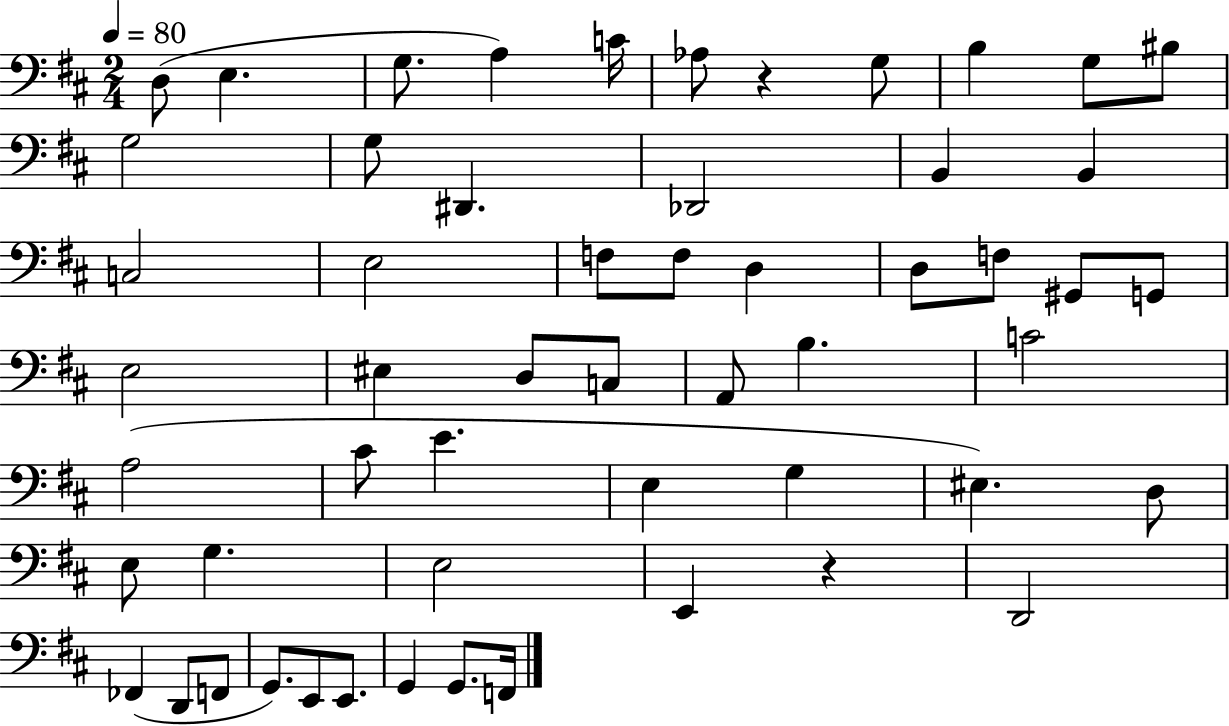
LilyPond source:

{
  \clef bass
  \numericTimeSignature
  \time 2/4
  \key d \major
  \tempo 4 = 80
  d8( e4. | g8. a4) c'16 | aes8 r4 g8 | b4 g8 bis8 | \break g2 | g8 dis,4. | des,2 | b,4 b,4 | \break c2 | e2 | f8 f8 d4 | d8 f8 gis,8 g,8 | \break e2 | eis4 d8 c8 | a,8 b4. | c'2 | \break a2( | cis'8 e'4. | e4 g4 | eis4.) d8 | \break e8 g4. | e2 | e,4 r4 | d,2 | \break fes,4( d,8 f,8 | g,8.) e,8 e,8. | g,4 g,8. f,16 | \bar "|."
}